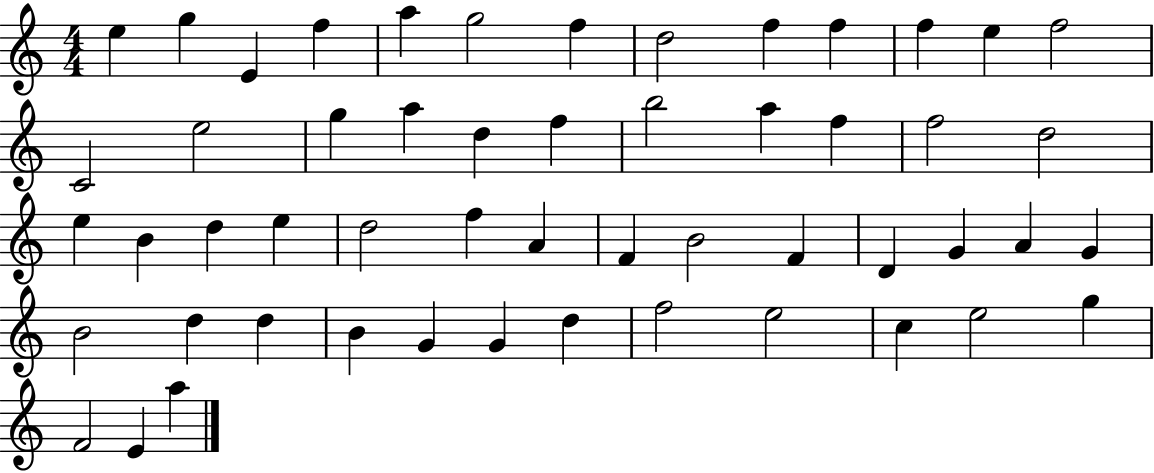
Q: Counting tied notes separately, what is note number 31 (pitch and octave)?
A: A4